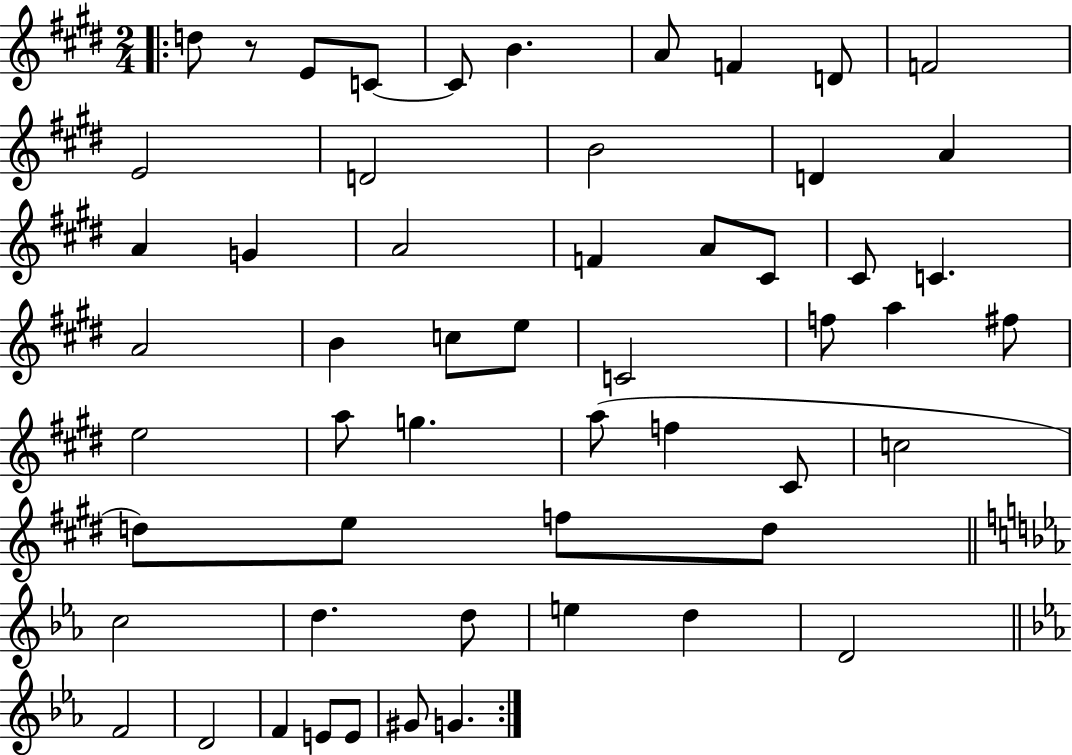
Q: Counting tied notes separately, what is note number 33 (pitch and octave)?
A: G5